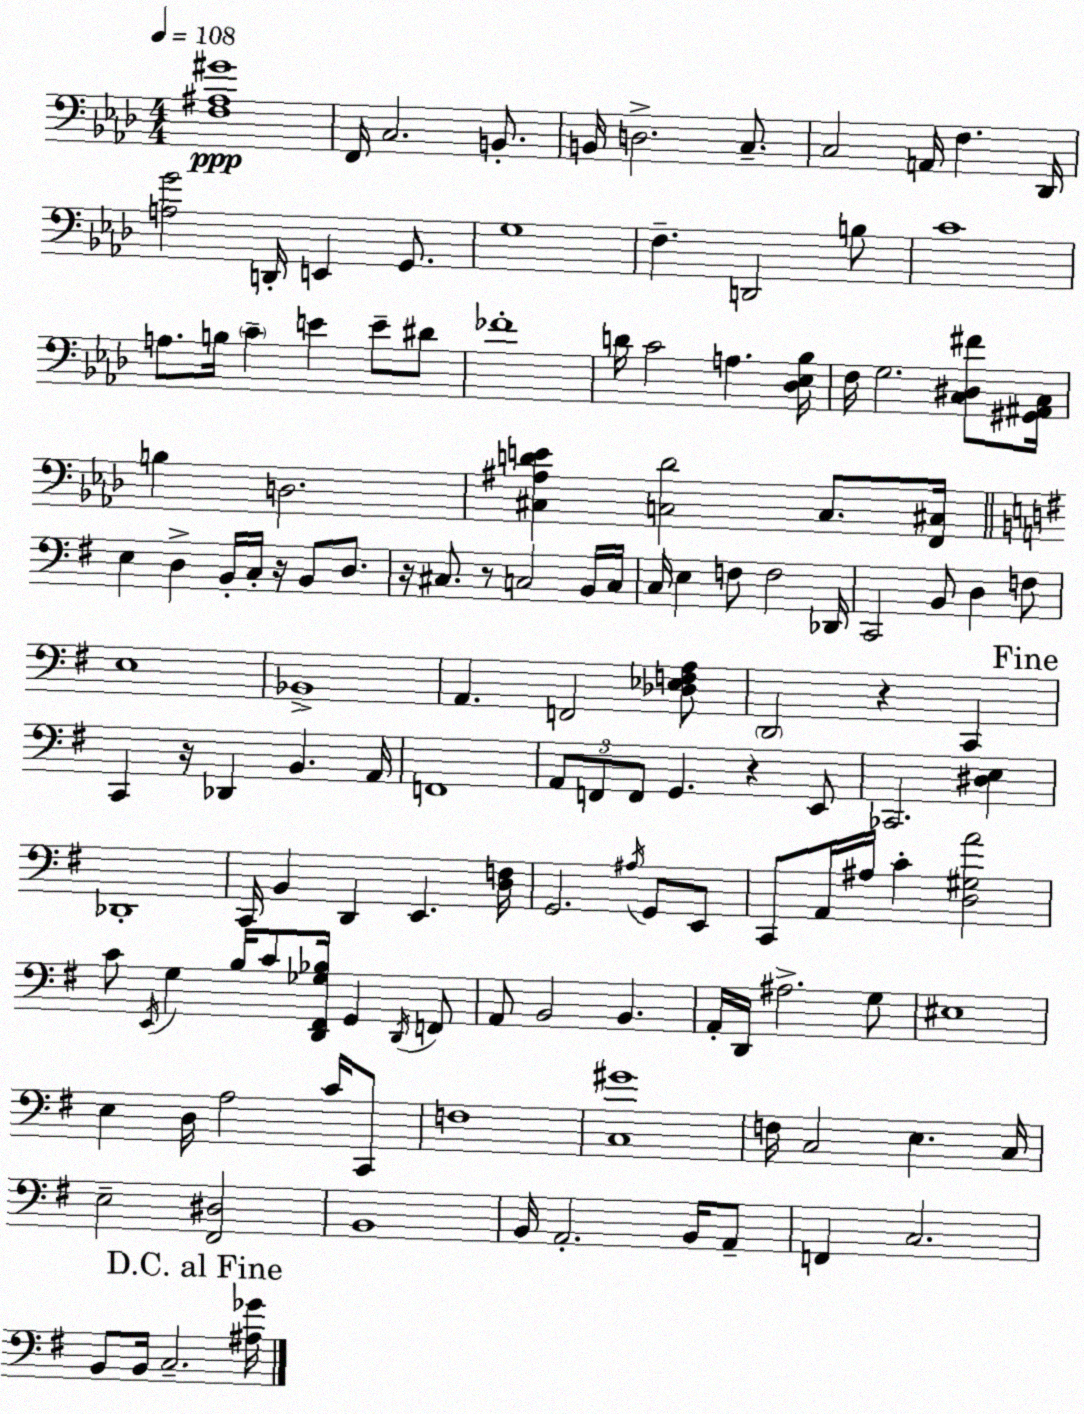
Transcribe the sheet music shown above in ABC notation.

X:1
T:
M:4/4
L:1/8
Q:1/4=108
K:Ab clef=bass
!ppp![F,^A,^G]8 | F,,/2 C,6 .=B,,3/2 | =B,,/2 !accent!=D,6 !tenuto!C,3/2 | C,4 =A,,/2 F,3 D,,/2 |
[=A,G]4 .=D,,/2 =E,,2 G,,3/2 | G,8 | !tenuto!F,3 =D,,4 =B, | C8 |
=A,3/2 =B,/2 !tenuto!C2 =E2 !tenuto!=E ^D | ._F8 | =D/2 C4 =A,3 [_D,E,B,]/2 | F,/2 G,6 [C,^D,^F] [^G,,^A,,C,]/2 |
=B,2 =D,6 | [^C,^A,=D=E]2 [=C,=D]4 =C,3/2 [F,,^C,]/2 ||
K:G clef=bass
E,2 !accent!D,2 .B,,/2 .C,/2 z/2 B,, D,3/2 | z/2 ^C,3/2 z =C,4 B,,/2 =C,/2 | C,/2 E,2 =F, =F,4 _D,,/2 | C,,4 B,, D,2 =F, |
E,8 | !accent!_B,,8 | A,,3 =F,,4 [_D,_E,=F,A,] | D,,4 z2 C,,2 "^Fine"|
C,,2 z/2 _D,,2 B,,3 A,,/2 | =F,,8 | (3A,, =F,, =F,, G,,3 z2 E,, | _C,,6 [^D,E,]2 |
._D,,8 | C,,/2 B,,2 D,,2 E,,3 [D,=F,]/2 | G,,6 {/^A,/2} G,, E,, | C,, A,,/2 ^A,/2 .C2 [D,^G,=A]4 |
C {/E,,/2} G,2 B,/2 C [D,,F,,_G,_B,]/2 =G,,2 {/D,,/2} =F,, | A,, B,,4 B,,3 | .A,,/2 D,,/2 !accent!^A,6 G, | ^E,8 |
E,2 D,/2 A,4 C/2 C,, | =F,8 | [C,^G]8 | =F,/2 C,4 E,3 C,/2 |
!tenuto!E,4 [F,,^D,]4 | B,,8 | B,,/2 .A,,6 B,,/2 !tenuto!A,, | =F,,2 C,6 |
B,, B,,/2 !tenuto!C,6 [^A,_G]/2 "^D.C. al Fine"|]